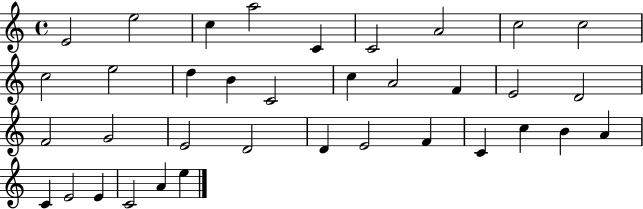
E4/h E5/h C5/q A5/h C4/q C4/h A4/h C5/h C5/h C5/h E5/h D5/q B4/q C4/h C5/q A4/h F4/q E4/h D4/h F4/h G4/h E4/h D4/h D4/q E4/h F4/q C4/q C5/q B4/q A4/q C4/q E4/h E4/q C4/h A4/q E5/q